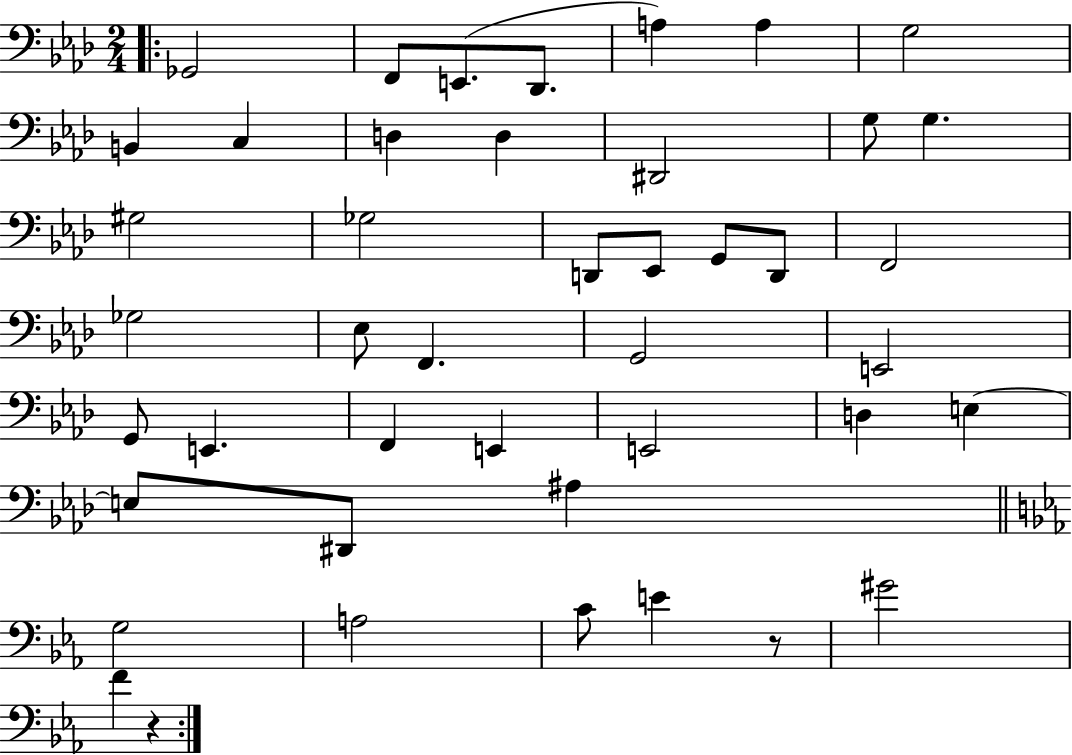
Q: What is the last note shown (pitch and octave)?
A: F4